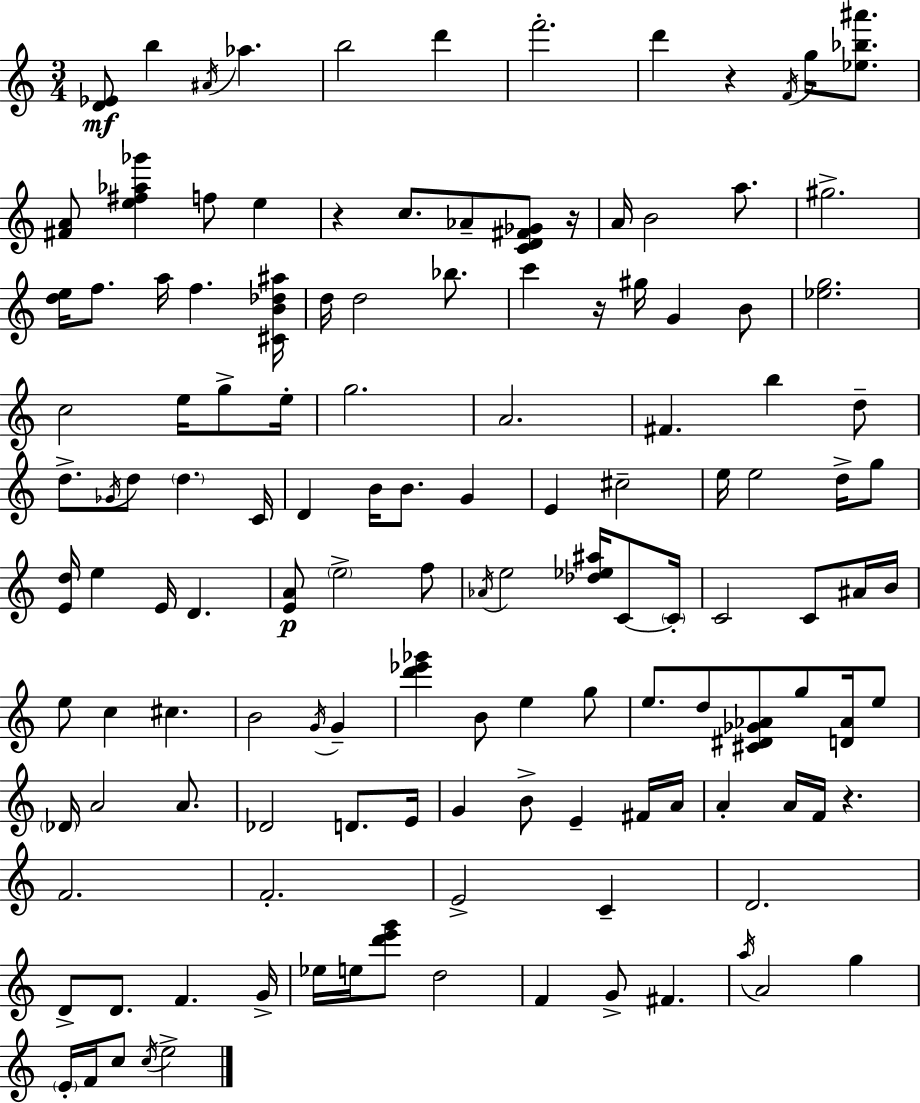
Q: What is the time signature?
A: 3/4